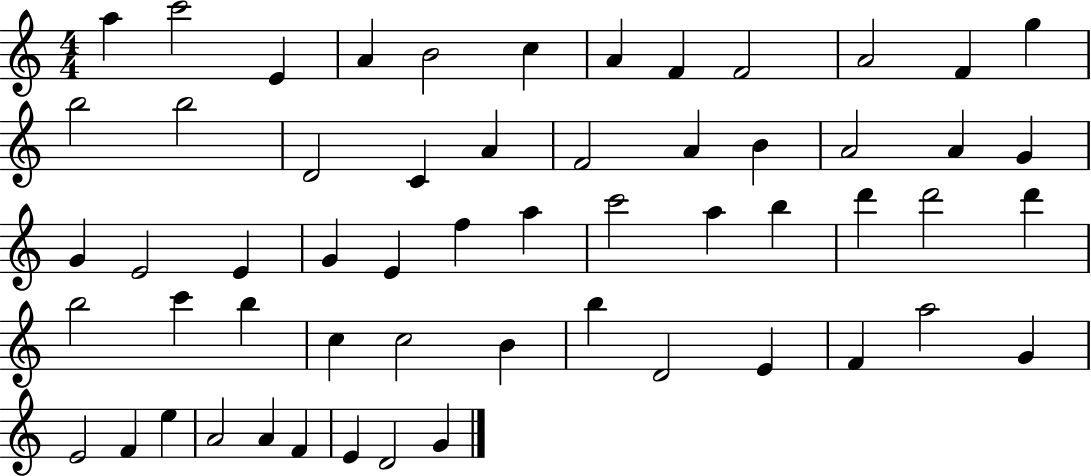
X:1
T:
M:4/4
L:1/8
K:C
a2 c'4 E2 | A2 B4 c2 | A2 F2 F4 | A4 F2 g2 |
b4 b4 | D4 C2 A2 | F4 A2 B2 | A4 A2 G2 |
G2 E4 E2 | G2 E2 f2 a2 | c'4 a2 b2 | d'2 d'4 d'2 |
b4 c'2 b2 | c2 c4 B2 | b2 D4 E2 | F2 a4 G2 |
E4 F2 e2 | A4 A2 F2 | E2 D4 G2 |]